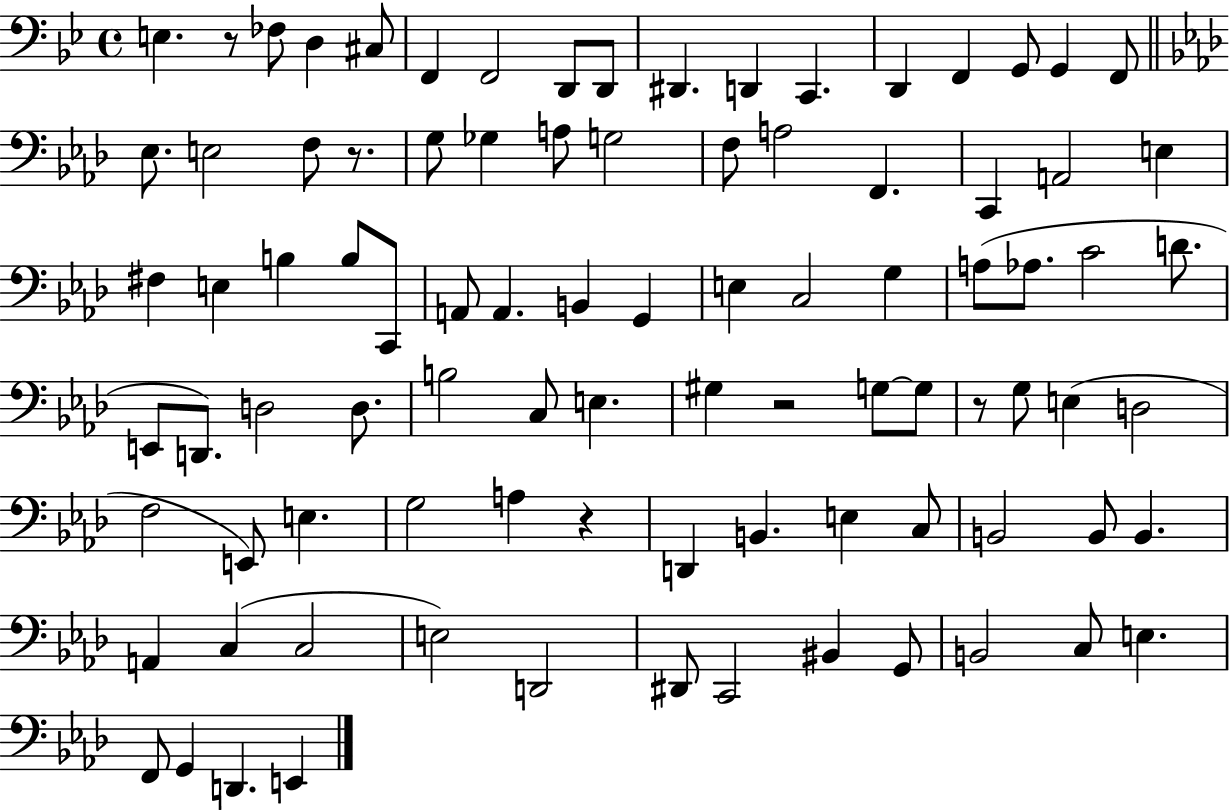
E3/q. R/e Fb3/e D3/q C#3/e F2/q F2/h D2/e D2/e D#2/q. D2/q C2/q. D2/q F2/q G2/e G2/q F2/e Eb3/e. E3/h F3/e R/e. G3/e Gb3/q A3/e G3/h F3/e A3/h F2/q. C2/q A2/h E3/q F#3/q E3/q B3/q B3/e C2/e A2/e A2/q. B2/q G2/q E3/q C3/h G3/q A3/e Ab3/e. C4/h D4/e. E2/e D2/e. D3/h D3/e. B3/h C3/e E3/q. G#3/q R/h G3/e G3/e R/e G3/e E3/q D3/h F3/h E2/e E3/q. G3/h A3/q R/q D2/q B2/q. E3/q C3/e B2/h B2/e B2/q. A2/q C3/q C3/h E3/h D2/h D#2/e C2/h B#2/q G2/e B2/h C3/e E3/q. F2/e G2/q D2/q. E2/q